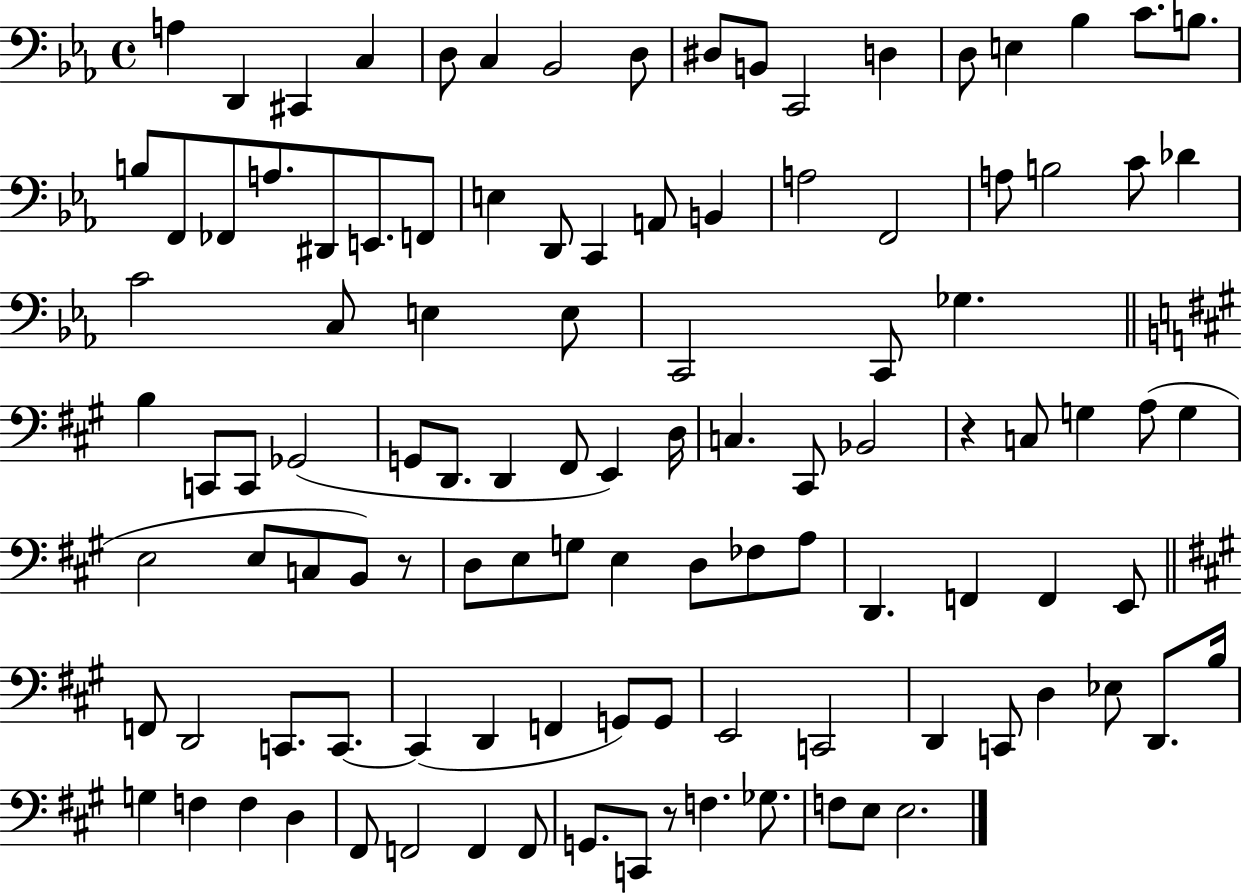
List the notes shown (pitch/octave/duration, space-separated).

A3/q D2/q C#2/q C3/q D3/e C3/q Bb2/h D3/e D#3/e B2/e C2/h D3/q D3/e E3/q Bb3/q C4/e. B3/e. B3/e F2/e Fb2/e A3/e. D#2/e E2/e. F2/e E3/q D2/e C2/q A2/e B2/q A3/h F2/h A3/e B3/h C4/e Db4/q C4/h C3/e E3/q E3/e C2/h C2/e Gb3/q. B3/q C2/e C2/e Gb2/h G2/e D2/e. D2/q F#2/e E2/q D3/s C3/q. C#2/e Bb2/h R/q C3/e G3/q A3/e G3/q E3/h E3/e C3/e B2/e R/e D3/e E3/e G3/e E3/q D3/e Fb3/e A3/e D2/q. F2/q F2/q E2/e F2/e D2/h C2/e. C2/e. C2/q D2/q F2/q G2/e G2/e E2/h C2/h D2/q C2/e D3/q Eb3/e D2/e. B3/s G3/q F3/q F3/q D3/q F#2/e F2/h F2/q F2/e G2/e. C2/e R/e F3/q. Gb3/e. F3/e E3/e E3/h.